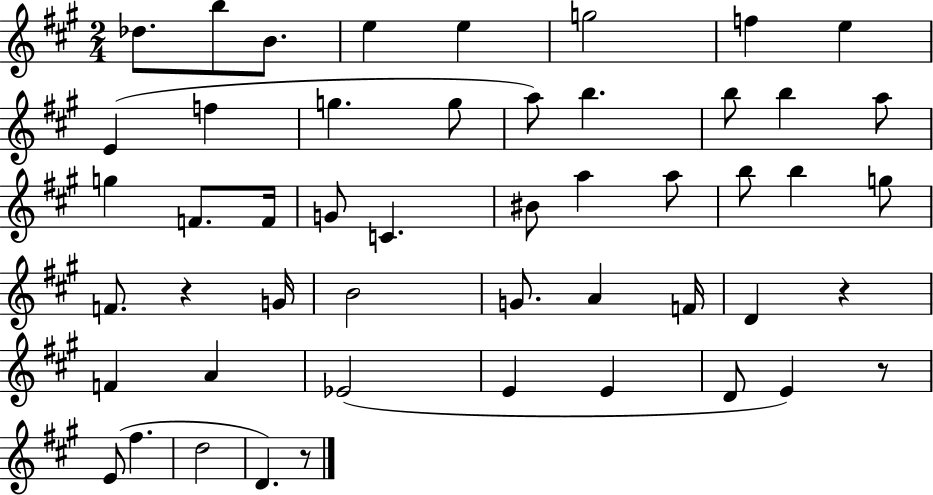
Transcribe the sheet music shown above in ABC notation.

X:1
T:
M:2/4
L:1/8
K:A
_d3/2 b B3/2 | e2 e2 | =g4 | =f2 e2 |
(E2 =f2 | =g3 =g | a) b3 | b b2 a |
=g2 =F3/2 =F/2 | =G =C3 | ^B a2 a | b b2 =g |
=F3/2 z2 =G/2 | B4 | =G3/2 A2 =F/2 | D2 z2 |
=F2 A2 | (_E4 | E2 E2 | D E2) z |
(E f3 | d4 | D3) z |]